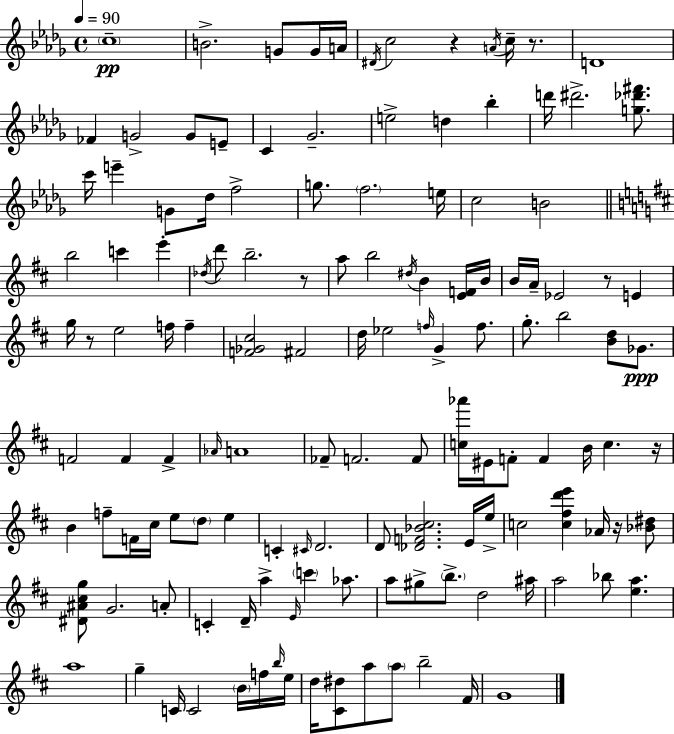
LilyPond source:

{
  \clef treble
  \time 4/4
  \defaultTimeSignature
  \key bes \minor
  \tempo 4 = 90
  \parenthesize c''1--\pp | b'2.-> g'8 g'16 a'16 | \acciaccatura { dis'16 } c''2 r4 \acciaccatura { a'16 } c''16-- r8. | d'1 | \break fes'4 g'2-> g'8 e'8-- | c'4 ges'2.-- | e''2-> d''4 bes''4-. | d'''16 dis'''2.-> <g'' des''' fis'''>8. | \break c'''16 e'''4-- g'8 des''16 f''2-> | g''8. \parenthesize f''2. e''16 | c''2 b'2 | \bar "||" \break \key d \major b''2 c'''4 e'''4-. | \acciaccatura { des''16 } d'''8 b''2.-- r8 | a''8 b''2 \acciaccatura { dis''16 } b'4 <e' f'>16 b'16 | b'16 a'16-- ees'2 r8 e'4 | \break g''16 r8 e''2 f''16 f''4-- | <f' ges' cis''>2 fis'2 | d''16 ees''2 \grace { f''16 } g'4-> f''8. | g''8.-. b''2 <b' d''>8 ges'8.\ppp | \break f'2 f'4 f'4-> | \grace { aes'16 } a'1 | fes'8-- f'2. f'8 | <c'' aes'''>16 eis'16 f'8-. f'4 b'16 c''4. r16 | \break b'4 f''8-- f'16 cis''16 e''8 \parenthesize d''8 e''4 | c'4-. \grace { cis'16 } d'2. | d'8 <des' f' bes' cis''>2. e'16 e''16-> | c''2 <c'' fis'' d''' e'''>4 aes'16 r16 <bes' dis''>8 | \break <dis' ais' cis'' g''>8 g'2. a'8-. | c'4-. d'16-- a''4-> \grace { e'16 } \parenthesize c'''4 aes''8. | a''8 gis''8-> \parenthesize b''8.-> d''2 ais''16 | a''2 bes''8 <e'' a''>4. | \break a''1 | g''4-- c'16 c'2 \parenthesize b'16 f''16 \grace { b''16 } e''16 | d''16 <cis' dis''>8 a''8 \parenthesize a''8 b''2-- fis'16 | g'1 | \break \bar "|."
}